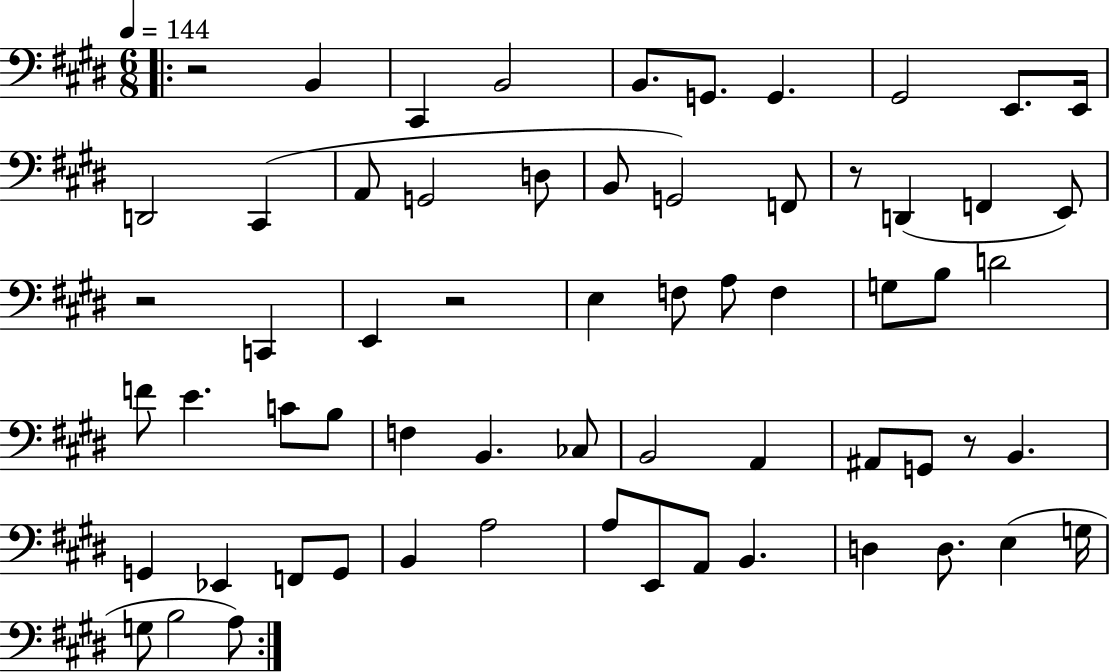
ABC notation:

X:1
T:
M:6/8
L:1/8
Q:1/4=144
K:E clef=bass
|: z4 B,,2 | C,,2 B,,4 | B,,3/2 =G,,3/2 =G,,3 | G,,4 E,,3/2 E,,/2 |
=D,,4 (C,,2 | A,, =G,,4 =D, | B,, =G,,4) =F,, | z (=D,,2 =F,,2 E,,) |
z4 =C,,2 | E,,2 z4 | E,2 =F, A, =F,2 | =G, B, =D4 |
=F E3 =C B, | =F,2 B,,3 _C, | B,,4 A,,2 | ^A,, =G,, z B,,3 |
=G,,2 _E,,2 =F,, =G,, | B,,2 A,4 | A, E,, A,, B,,3 | =D,2 =D,3/2 (E,2 =G,/2 |
=G, B,4 A,) :|